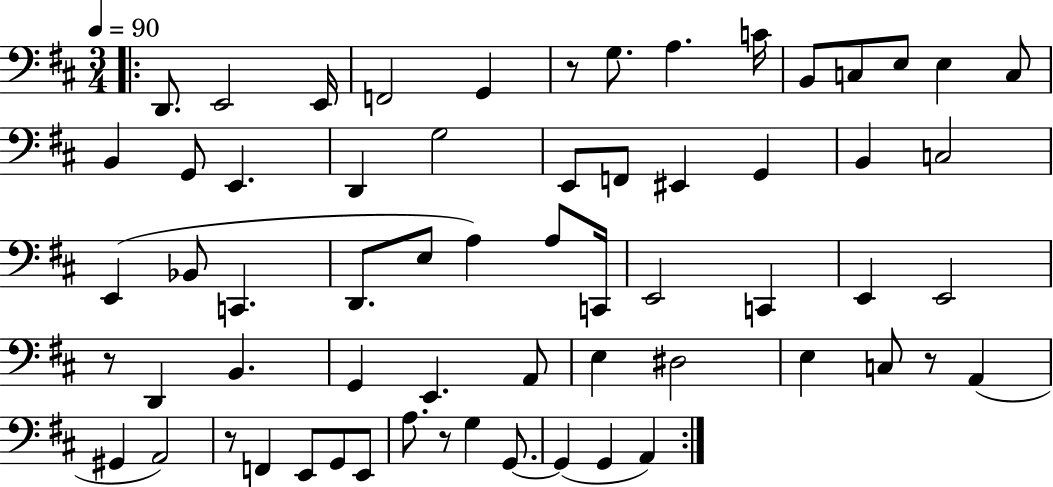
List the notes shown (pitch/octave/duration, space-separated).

D2/e. E2/h E2/s F2/h G2/q R/e G3/e. A3/q. C4/s B2/e C3/e E3/e E3/q C3/e B2/q G2/e E2/q. D2/q G3/h E2/e F2/e E#2/q G2/q B2/q C3/h E2/q Bb2/e C2/q. D2/e. E3/e A3/q A3/e C2/s E2/h C2/q E2/q E2/h R/e D2/q B2/q. G2/q E2/q. A2/e E3/q D#3/h E3/q C3/e R/e A2/q G#2/q A2/h R/e F2/q E2/e G2/e E2/e A3/e. R/e G3/q G2/e. G2/q G2/q A2/q